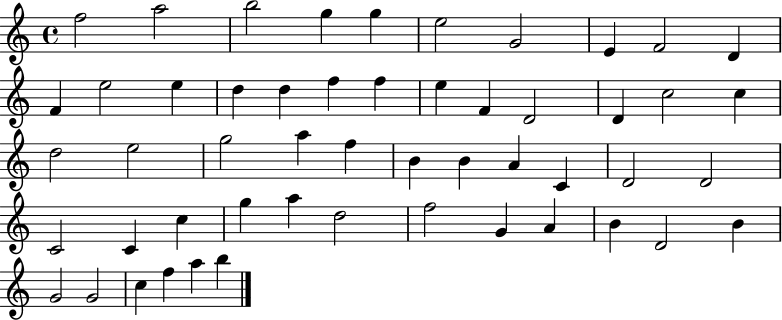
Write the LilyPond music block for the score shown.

{
  \clef treble
  \time 4/4
  \defaultTimeSignature
  \key c \major
  f''2 a''2 | b''2 g''4 g''4 | e''2 g'2 | e'4 f'2 d'4 | \break f'4 e''2 e''4 | d''4 d''4 f''4 f''4 | e''4 f'4 d'2 | d'4 c''2 c''4 | \break d''2 e''2 | g''2 a''4 f''4 | b'4 b'4 a'4 c'4 | d'2 d'2 | \break c'2 c'4 c''4 | g''4 a''4 d''2 | f''2 g'4 a'4 | b'4 d'2 b'4 | \break g'2 g'2 | c''4 f''4 a''4 b''4 | \bar "|."
}